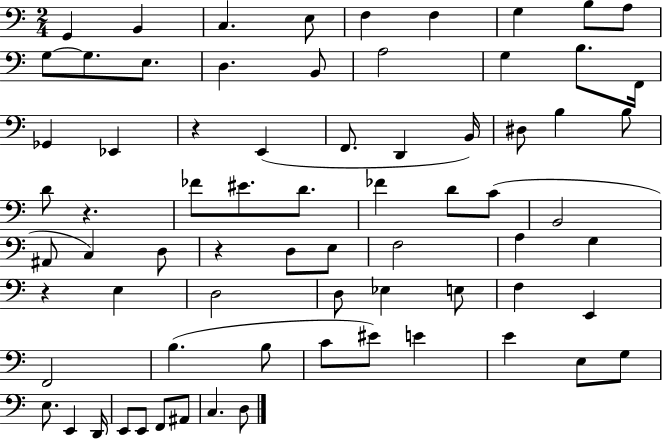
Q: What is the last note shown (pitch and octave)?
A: D3